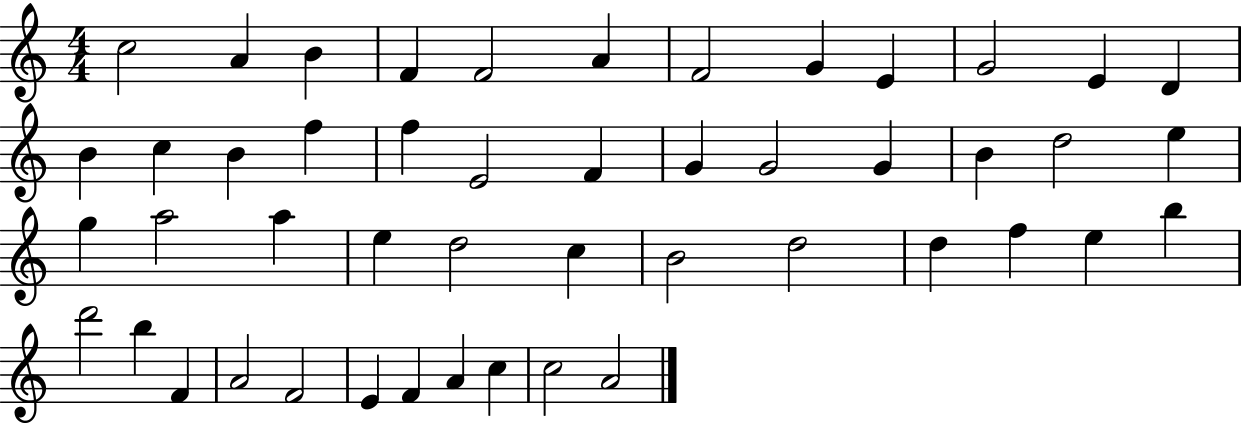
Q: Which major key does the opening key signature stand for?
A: C major